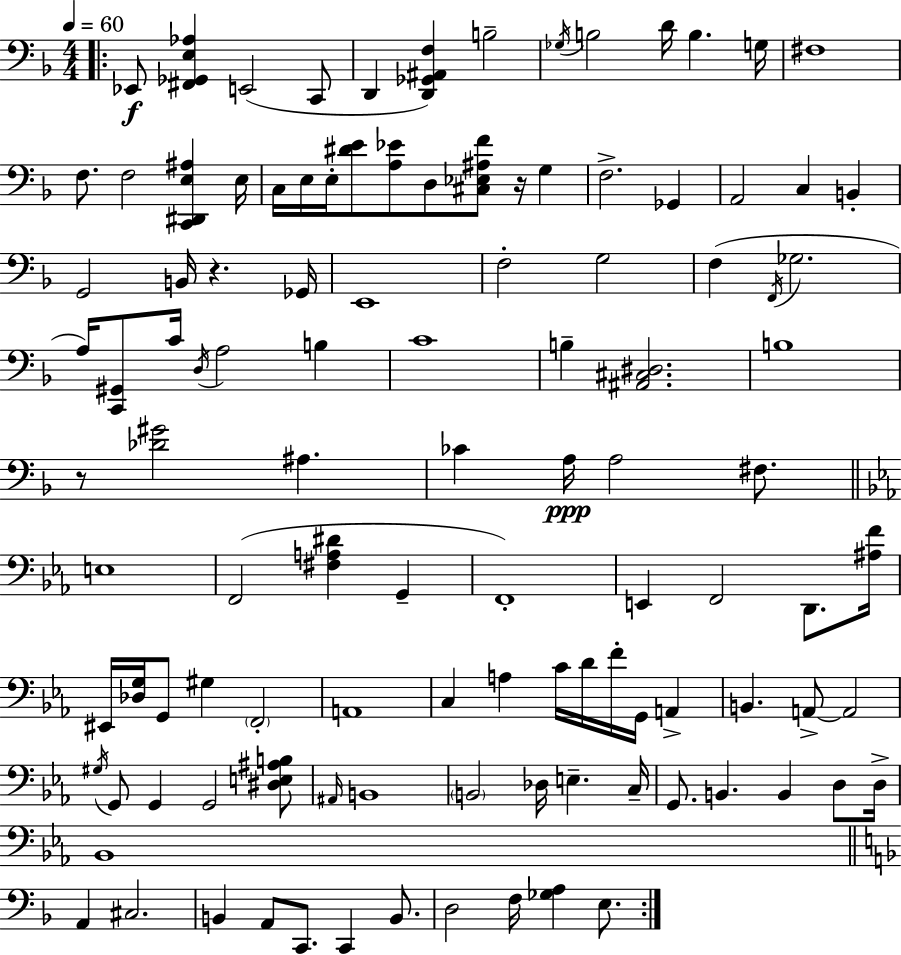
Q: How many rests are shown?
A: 3